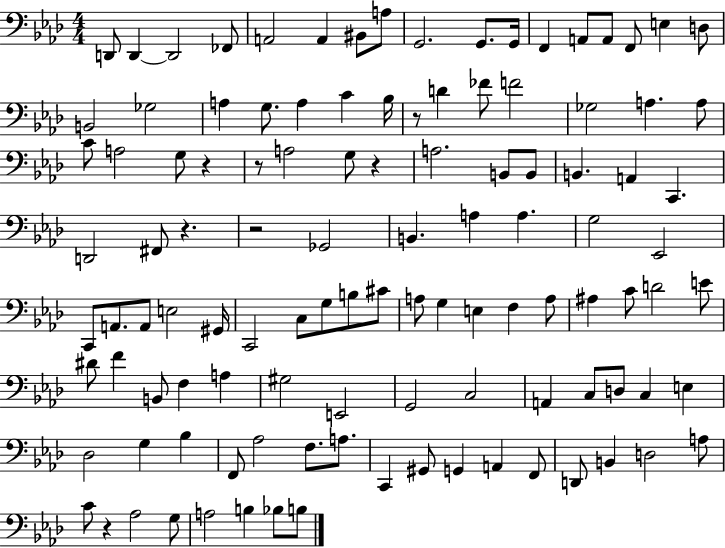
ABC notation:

X:1
T:
M:4/4
L:1/8
K:Ab clef=bass
=D,, =D,,2- =D,,4 _F,, | =A,,4 =A,,2 ^B,, =A, | G,,6 G,,3/2 G,,/2 | F,,2 =A,, =A,, F,, =E,2 =D, |
=B,,4 _G,4 | =A,2 G,3/2 =A,2 C2 B,/2 | z =D2 _F =F4 | _G,4 =A,3 =A, |
C =A,4 G, z2 | z =A,4 G, z2 | =A,6 =B,, =B,, | =B,,3 =A,,2 C,,3 |
=D,,4 ^F,, z3 | z4 _G,,4 | =B,,3 =A,2 =A,3 | G,4 E,,4 |
C,, =A,,3/2 =A,, =E,4 ^G,,/2 | C,,4 C, G, =B, ^C | =A, G,2 =E,2 F,2 =A, | ^A,2 C =D4 =E |
^D F2 =B,, F,2 =A,2 | ^G,4 =E,,4 | G,,4 C,4 | =A,,2 C, =D, C,2 =E,2 |
D,4 G,2 B,2 | F,, A,4 F,3/2 =A,3/2 | C,,2 ^G,, =G,,2 =A,,2 F,, | =D,, =B,,2 =D,4 =A, |
C z2 A,4 G, | =A,4 =B,2 _B, =B, |]